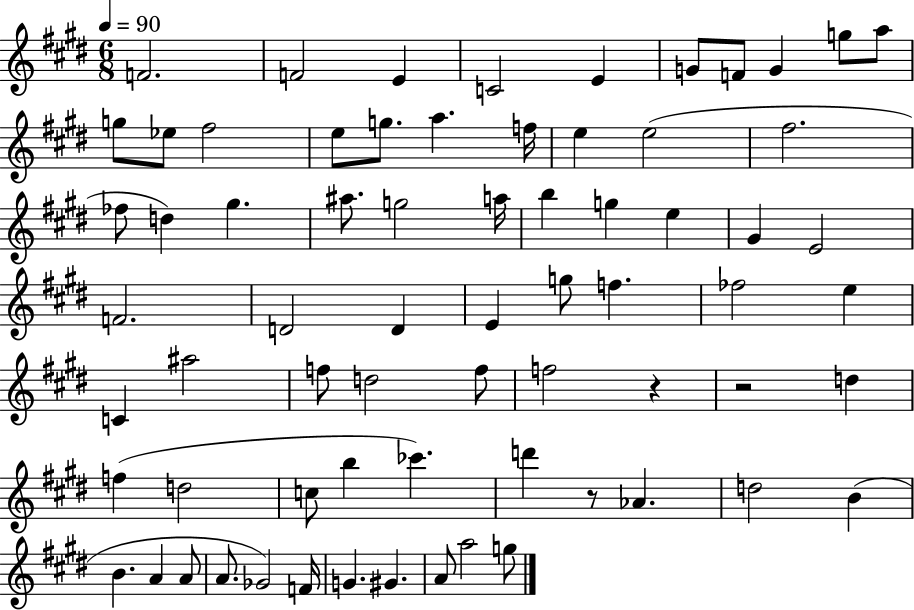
X:1
T:
M:6/8
L:1/8
Q:1/4=90
K:E
=F6 | =F4 E2 | =C4 E2 | =G =F =G2 =g a |
=g _e f4 | e =g3/2 a3 =f/2 | e2 (e4 | f6 |
_f =d2) g3 | ^a3/2 =g4 =a/2 | b2 =g2 e2 | G2 E4 |
=F6 | =D4 =D2 | E2 =g =f3 | _f4 e2 |
=C2 ^a4 | =f =d4 =f | =f4 z2 | z4 =d2 |
(=f2 =d4 | =c b2 _c'3) | =d'2 z _A3 | =d4 (B2 |
B3 A2 A | A3/2 _G4) =F/2 | =G3 ^G3 | A a4 =g |]